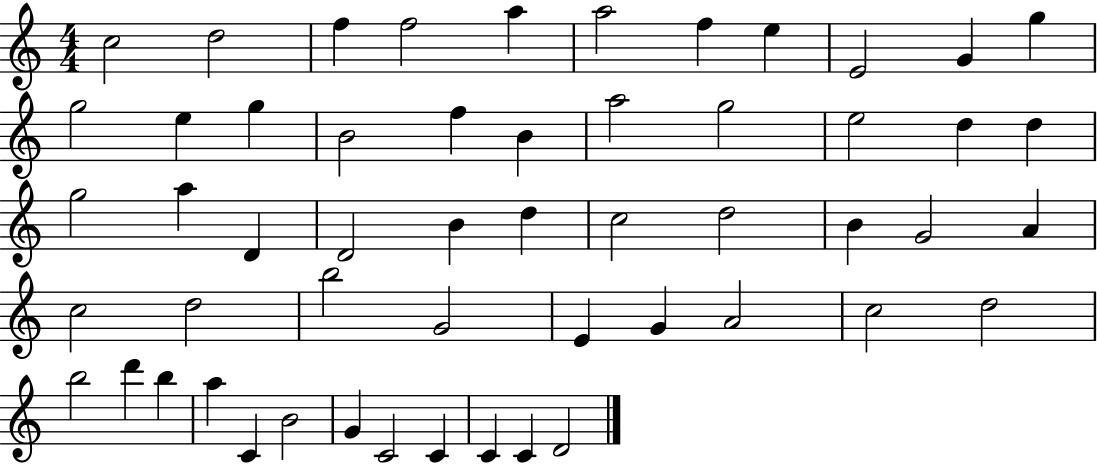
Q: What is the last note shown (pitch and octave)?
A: D4